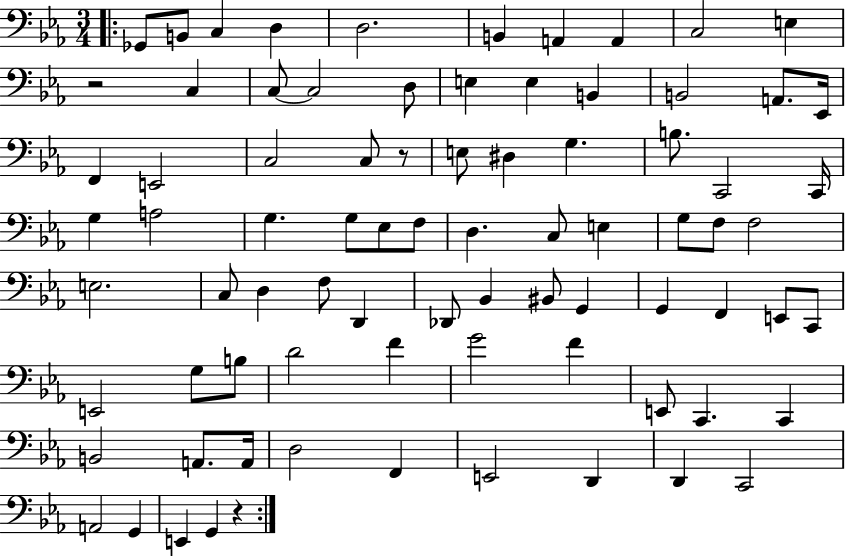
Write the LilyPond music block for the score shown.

{
  \clef bass
  \numericTimeSignature
  \time 3/4
  \key ees \major
  \repeat volta 2 { \bar ".|:" ges,8 b,8 c4 d4 | d2. | b,4 a,4 a,4 | c2 e4 | \break r2 c4 | c8~ c2 d8 | e4 e4 b,4 | b,2 a,8. ees,16 | \break f,4 e,2 | c2 c8 r8 | e8 dis4 g4. | b8. c,2 c,16 | \break g4 a2 | g4. g8 ees8 f8 | d4. c8 e4 | g8 f8 f2 | \break e2. | c8 d4 f8 d,4 | des,8 bes,4 bis,8 g,4 | g,4 f,4 e,8 c,8 | \break e,2 g8 b8 | d'2 f'4 | g'2 f'4 | e,8 c,4. c,4 | \break b,2 a,8. a,16 | d2 f,4 | e,2 d,4 | d,4 c,2 | \break a,2 g,4 | e,4 g,4 r4 | }
}